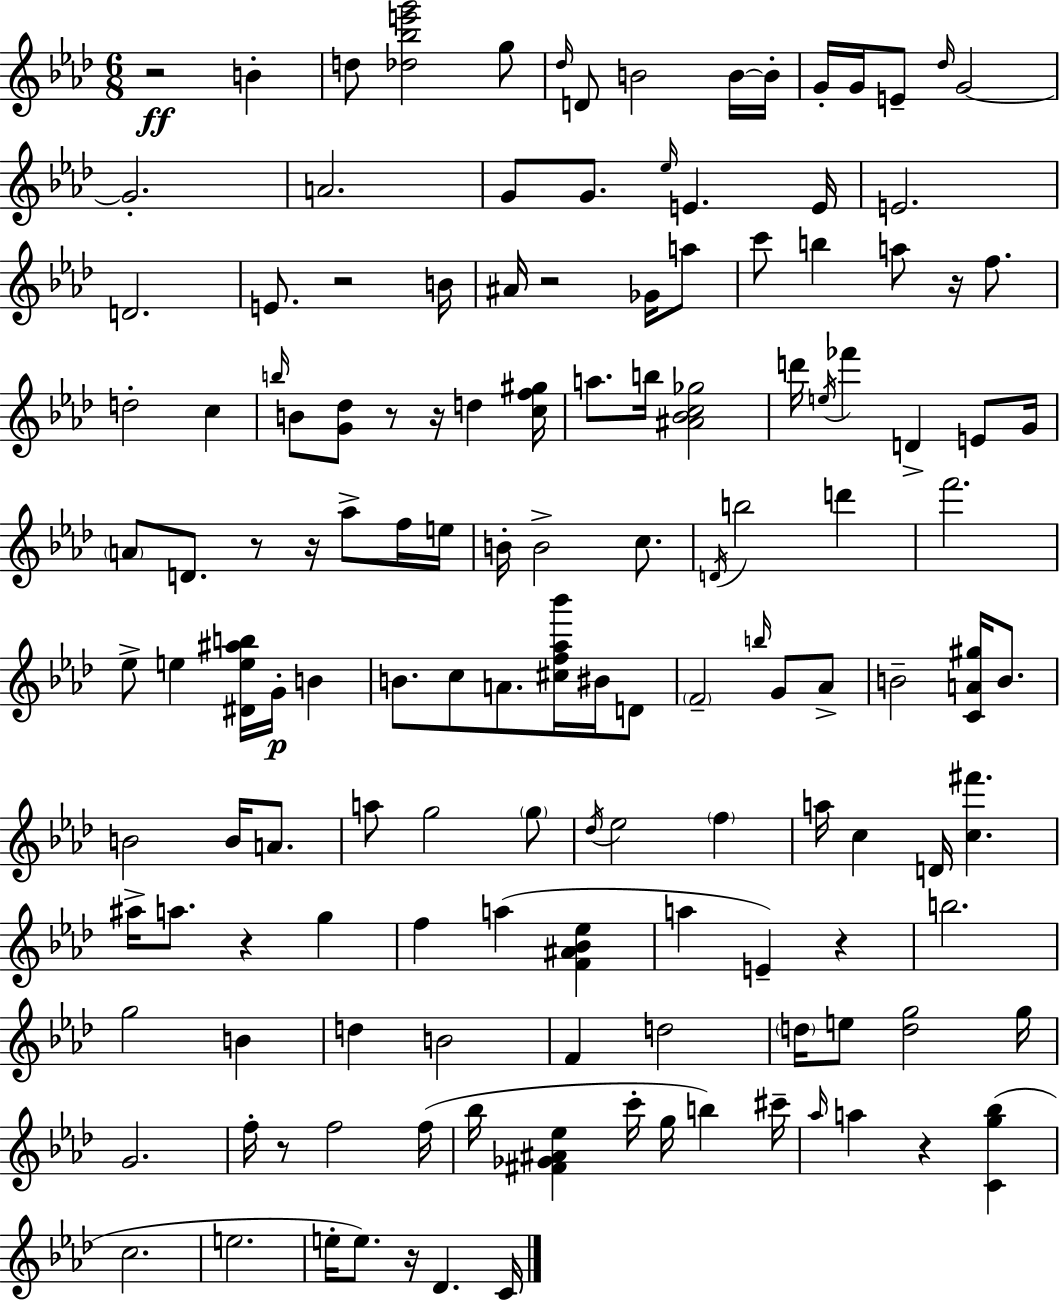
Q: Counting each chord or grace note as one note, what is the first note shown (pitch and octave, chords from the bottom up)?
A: B4